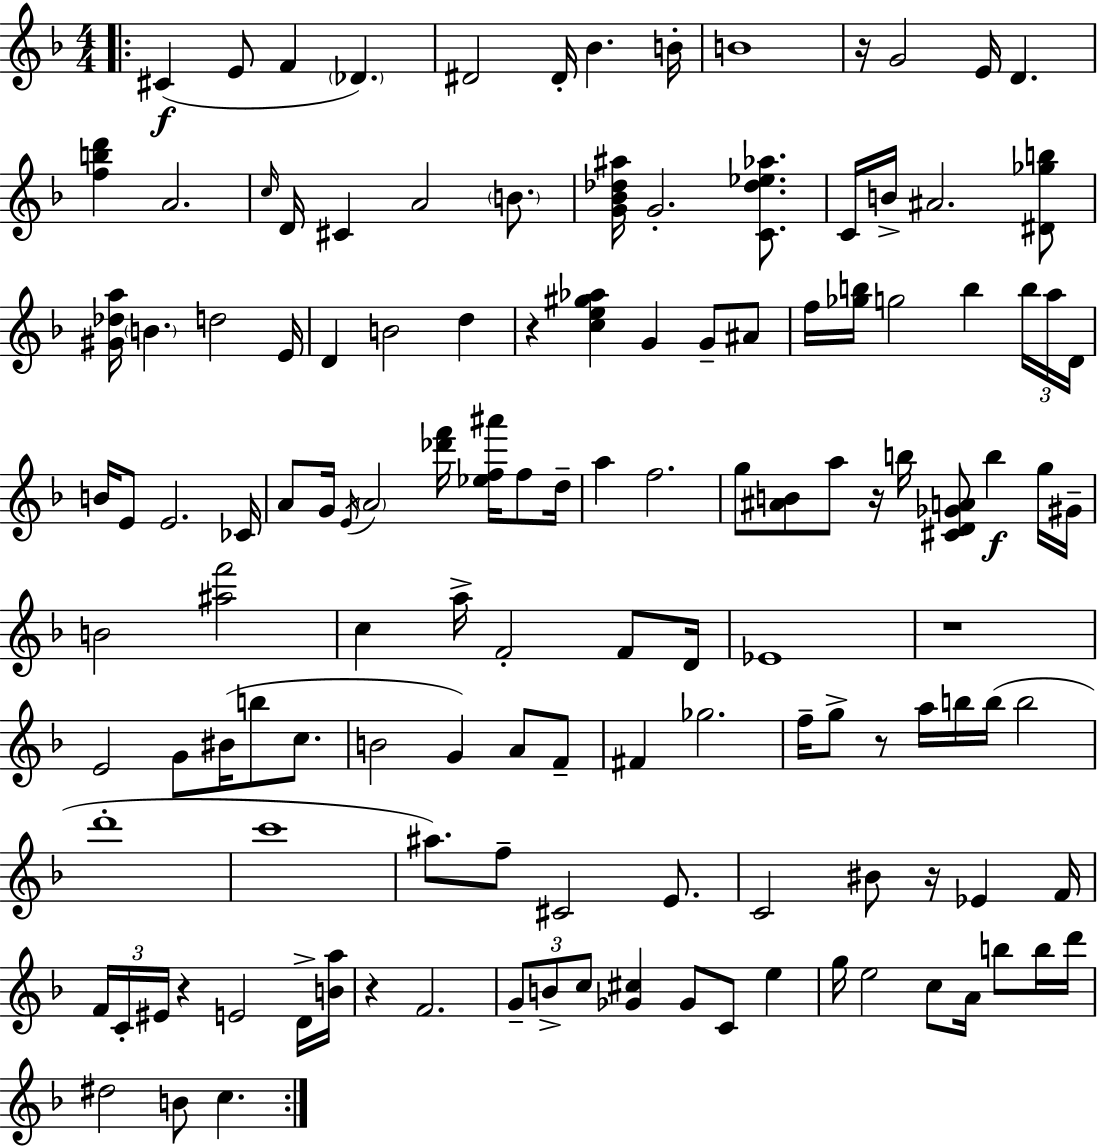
X:1
T:
M:4/4
L:1/8
K:Dm
|: (!f!^C2 E F2 _D3) | ^D4 .^D/2 B3 .=B/2 | =B8 | z/2 G4 E/2 D3 |
[f=bd']2 A6 | {c/2} D/2 ^C2 A4 =B3/2 | [GB_d^a]/2 .G6 [C_d_e_a]3/2 | C/2 !accent!=B/2 ^A6 [^D_g=b] |
[^G_da]/2 =B3 =d4 E/2 | D2 =B4 d2 | z2 [ce^g_a]2 =G2 !tenuto!=G ^A | f/2 [_g=b]/2 =g4 =b2 (3=b/2 a/2 D/2 |
=B/2 E E6 _C/2 | A G/2 {/E/2} A4 [_d'f']/2 [_ef^a']/2 f !tenuto!=d/2 | a2 f6 | g [^A=B] =a z/2 =b/2 [^CD_G=A] !f!=b2 =g/2 !tenuto!^G/2 |
=B4 [^af']4 | c2 !accent!a/2 .F4 F D/2 | _E8 | z8 |
E4 G (^B/2 =b c3/2 | =B4 G2) A !tenuto!F | ^F2 _g6 | !tenuto!f/2 !accent!g z a/2 =b/2 (=b/2 =b4 |
.d'8 | c'8 | ^a3/2) !tenuto!f ^C4 E3/2 | C4 ^B z/2 _E2 F/2 |
(3F/2 .C/2 ^E/2 z2 =E4 !accent!D/2 [=Ba]/2 | z2 F6 | (3!tenuto!G !accent!=B c [_G^c]2 _G =C e2 | g/2 e4 c A/2 =b =b/2 d'/2 |
^d4 =B c3 :|